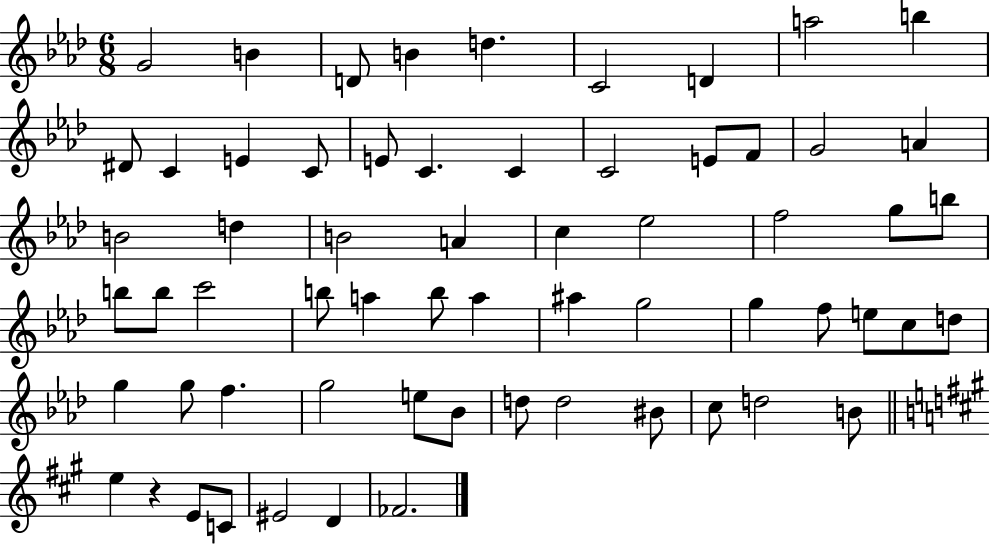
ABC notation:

X:1
T:
M:6/8
L:1/8
K:Ab
G4 =B2 | =D =B2 =d3 | C4 =D2 | =a4 =b2 |
^D C2 =E2 C | =E C3 C2 | C4 =E F | G4 =A2 |
=B4 =d2 | =B4 =A2 | c2 e4 | f4 g =b |
=b =b c'4 | =b =a2 =b =a2 | ^a2 g4 | g2 f =e c =d |
g2 g f3 | g4 =e B | =d =d4 ^B | c =d4 =B ||
K:A
e2 z2 E =C | ^E4 D2 | _F6 |]